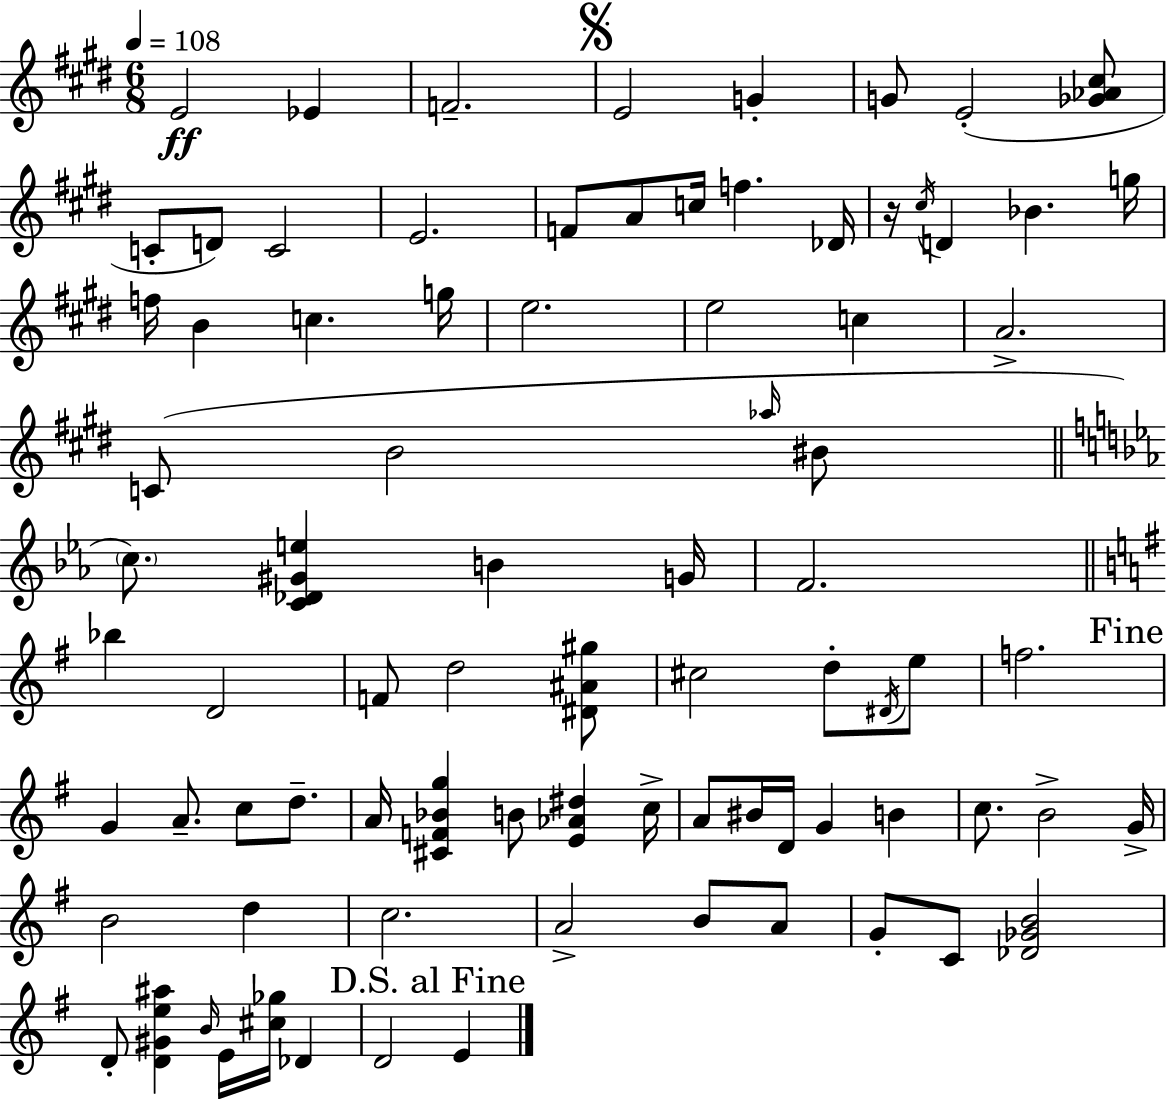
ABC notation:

X:1
T:
M:6/8
L:1/8
Q:1/4=108
K:E
!ff!E4 _E2 | !tenuto!=F6 !segno!| E4 .=G2 | =G (.E4 [_G_Ac] |
.=C =D) =C4 | E6 | =F A =c/2 =f3 _D/2 | z/2 {/c/2} =D2 _B3 =g/2 |
=f/2 B2 =c3 =g/2 | e6 | e4 =c2 | !accent!A6 |
(=C B4 {_a/2} ^B ||
K:Eb
c3/2) [C_D^G=e]2 =B2 =G/2 | F6 ||
K:Em
_b2 D4 | =F d4 [^D^A^g] | ^c4 .d {/^D/2} e | =f6 "^Fine"|
G2 !tenuto!A3/2 c !tenuto!d3/2 | A/2 [^C=F_Bg]2 =B [E_A^d]2 !accent!=c/2 | A ^B/2 D/2 G2 =B2 | c3/2 !accent!B4 !accent!G/2 |
B4 d2 | c6 | !accent!A4 B A | .G C [_D_GB]4 |
.D [D^Ge^a]2 {B/2} E/2 [^c_g]/2 _D2 | D4 E2 "^D.S. al Fine"|]